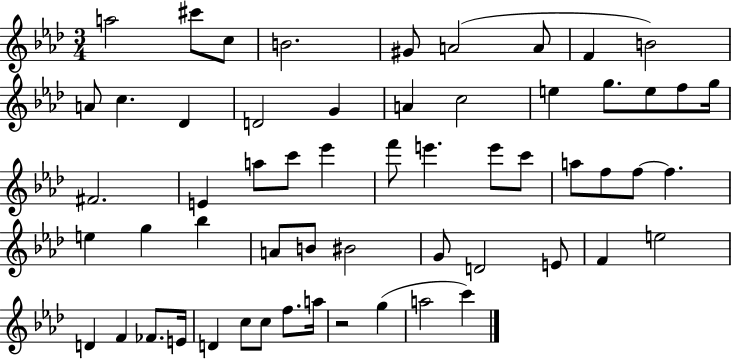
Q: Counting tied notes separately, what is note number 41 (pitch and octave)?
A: G4